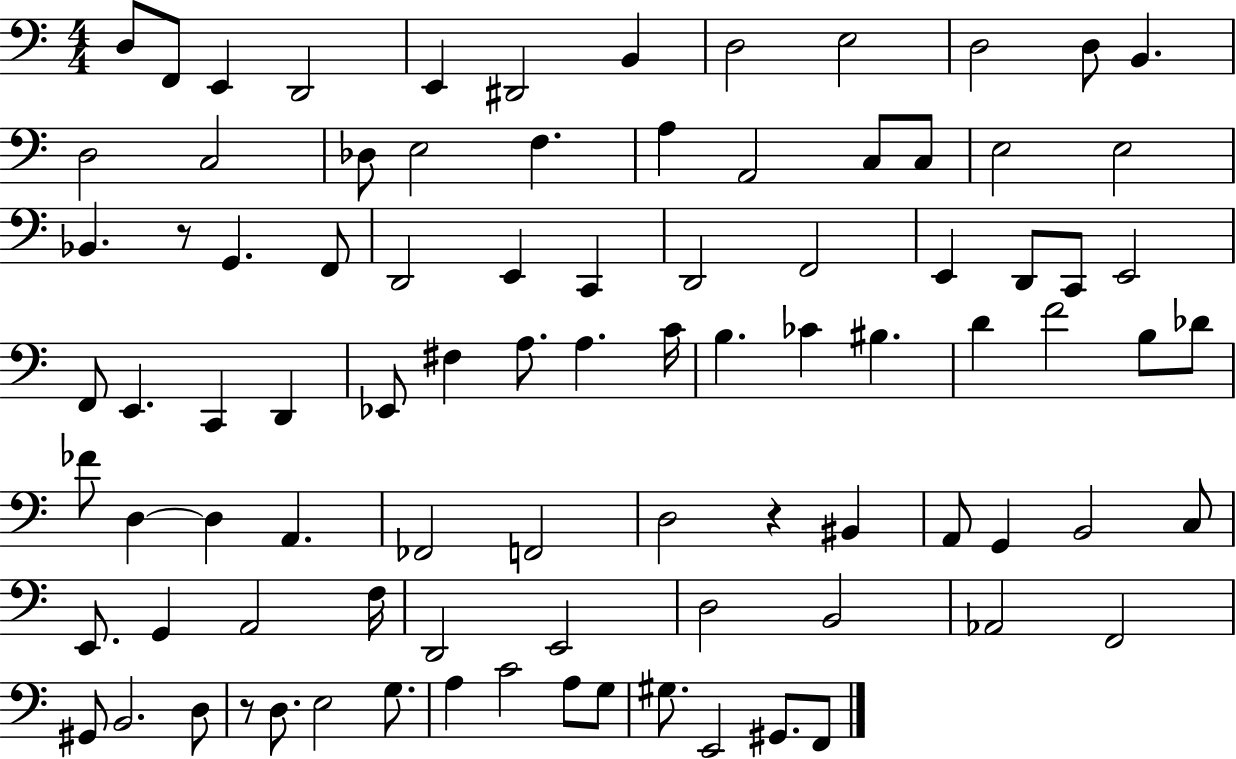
X:1
T:
M:4/4
L:1/8
K:C clef=bass
D, F,, E,,2 D,,4 | E,,2 ^D,,4 B,,2 | D,4 E,4 | D,4 D, B,,3 |
D,4 C,4 | _D, E,4 F,3 | A,2 A,,4 C, C, | E,4 E,4 |
_B,,3 z G,,3 F,, | D,,4 E,,2 C,,2 | D,,4 F,,4 | E,,2 D,, C,, E,,4 |
F,, E,,3 C,,2 D,,2 | _E,, ^F,2 A,3/2 A,3 C/2 | B,3 _C2 ^B,3 | D2 F4 B, _D |
_F D,2- D,2 A,,3 | _F,,4 =F,,4 | D,4 z2 ^B,,2 | A,, G,,2 B,,4 C, |
E,,3/2 G,,2 A,,4 F,/2 | D,,4 E,,4 | D,4 B,,4 | _A,,4 F,,4 |
^G,, B,,6 D, | z D,3/2 E,4 G,3/2 | A,2 C4 A, G, | ^G,3/2 E,,4 ^G,,3/2 F,, |]